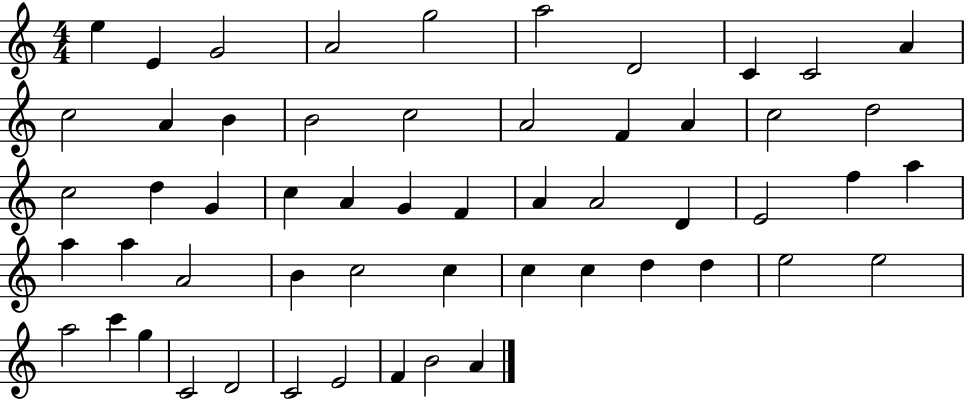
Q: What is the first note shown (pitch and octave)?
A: E5